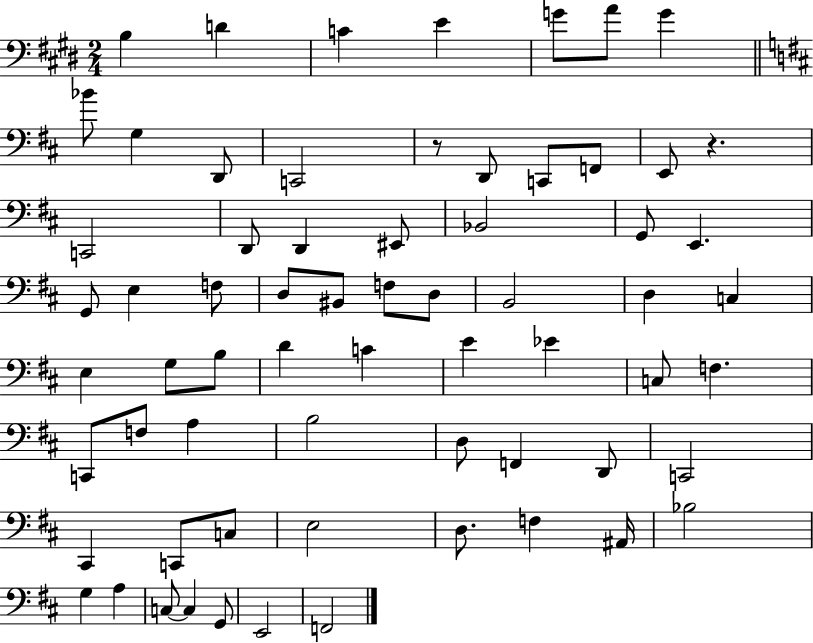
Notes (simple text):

B3/q D4/q C4/q E4/q G4/e A4/e G4/q Bb4/e G3/q D2/e C2/h R/e D2/e C2/e F2/e E2/e R/q. C2/h D2/e D2/q E#2/e Bb2/h G2/e E2/q. G2/e E3/q F3/e D3/e B#2/e F3/e D3/e B2/h D3/q C3/q E3/q G3/e B3/e D4/q C4/q E4/q Eb4/q C3/e F3/q. C2/e F3/e A3/q B3/h D3/e F2/q D2/e C2/h C#2/q C2/e C3/e E3/h D3/e. F3/q A#2/s Bb3/h G3/q A3/q C3/e C3/q G2/e E2/h F2/h